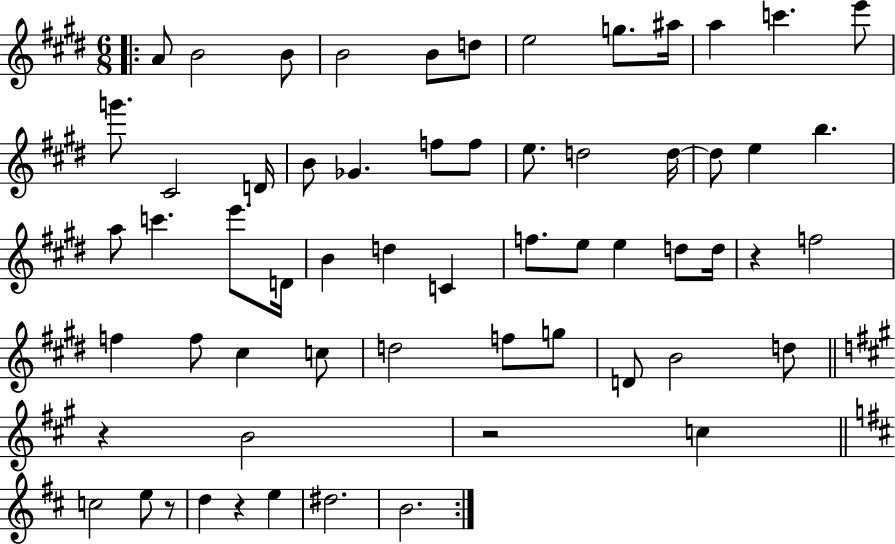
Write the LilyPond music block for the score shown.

{
  \clef treble
  \numericTimeSignature
  \time 6/8
  \key e \major
  \repeat volta 2 { \bar ".|:" a'8 b'2 b'8 | b'2 b'8 d''8 | e''2 g''8. ais''16 | a''4 c'''4. e'''8 | \break g'''8. cis'2 d'16 | b'8 ges'4. f''8 f''8 | e''8. d''2 d''16~ | d''8 e''4 b''4. | \break a''8 c'''4. e'''8. d'16 | b'4 d''4 c'4 | f''8. e''8 e''4 d''8 d''16 | r4 f''2 | \break f''4 f''8 cis''4 c''8 | d''2 f''8 g''8 | d'8 b'2 d''8 | \bar "||" \break \key a \major r4 b'2 | r2 c''4 | \bar "||" \break \key d \major c''2 e''8 r8 | d''4 r4 e''4 | dis''2. | b'2. | \break }
}